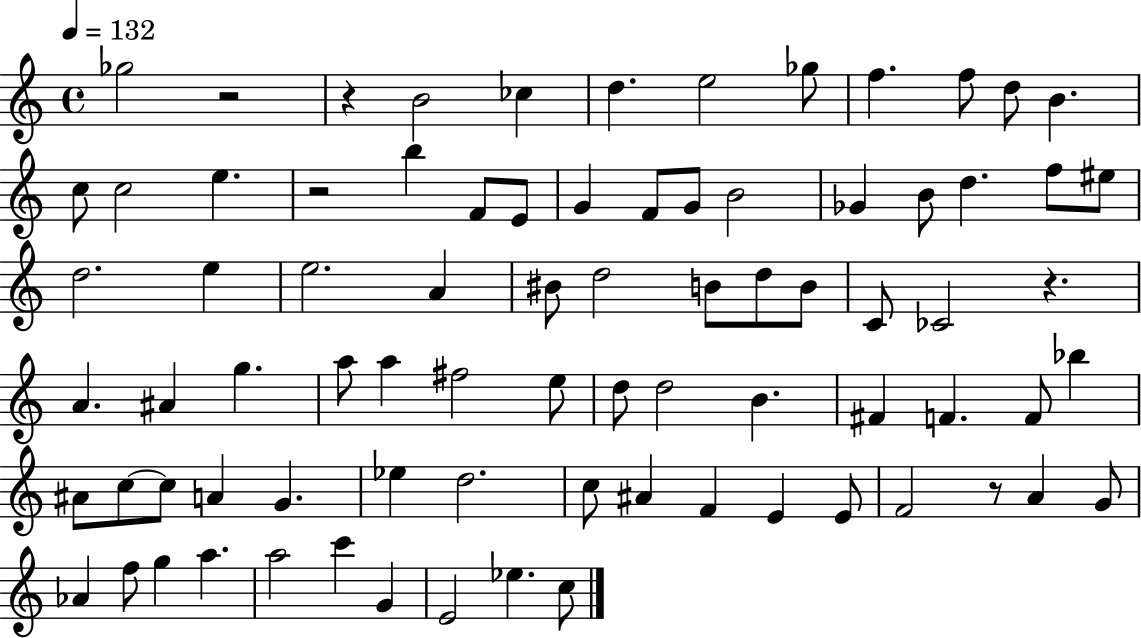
X:1
T:
M:C
L:1/8
Q:1/4=132
K:C
_g4 z4 | z2 B4 _c2 | d3 e4 _g | f3 f d B3 |
c c4 e3 | z4 b2 F E | G2 F G B4 | _G2 B d3 f ^e |
d6 e2 | e6 A2 | ^B d4 =B d =B | C _C4 z3 |
A3 ^A2 g3 | a a2 ^f4 e | d d4 B3 | ^F2 =F3 =F _b2 |
^A c- c =A2 G3 | _e2 d6 | c ^A2 F2 E2 E | F4 z A2 G |
_A2 f g2 =a3 | a4 c'2 G2 | E4 _e3 c |]